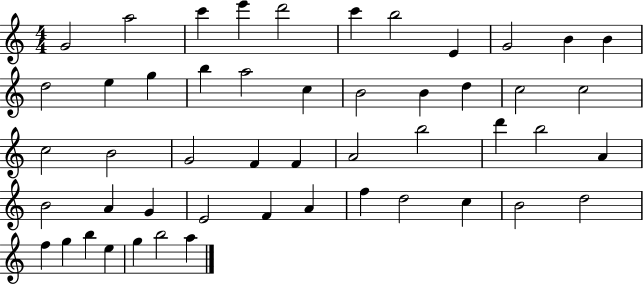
G4/h A5/h C6/q E6/q D6/h C6/q B5/h E4/q G4/h B4/q B4/q D5/h E5/q G5/q B5/q A5/h C5/q B4/h B4/q D5/q C5/h C5/h C5/h B4/h G4/h F4/q F4/q A4/h B5/h D6/q B5/h A4/q B4/h A4/q G4/q E4/h F4/q A4/q F5/q D5/h C5/q B4/h D5/h F5/q G5/q B5/q E5/q G5/q B5/h A5/q